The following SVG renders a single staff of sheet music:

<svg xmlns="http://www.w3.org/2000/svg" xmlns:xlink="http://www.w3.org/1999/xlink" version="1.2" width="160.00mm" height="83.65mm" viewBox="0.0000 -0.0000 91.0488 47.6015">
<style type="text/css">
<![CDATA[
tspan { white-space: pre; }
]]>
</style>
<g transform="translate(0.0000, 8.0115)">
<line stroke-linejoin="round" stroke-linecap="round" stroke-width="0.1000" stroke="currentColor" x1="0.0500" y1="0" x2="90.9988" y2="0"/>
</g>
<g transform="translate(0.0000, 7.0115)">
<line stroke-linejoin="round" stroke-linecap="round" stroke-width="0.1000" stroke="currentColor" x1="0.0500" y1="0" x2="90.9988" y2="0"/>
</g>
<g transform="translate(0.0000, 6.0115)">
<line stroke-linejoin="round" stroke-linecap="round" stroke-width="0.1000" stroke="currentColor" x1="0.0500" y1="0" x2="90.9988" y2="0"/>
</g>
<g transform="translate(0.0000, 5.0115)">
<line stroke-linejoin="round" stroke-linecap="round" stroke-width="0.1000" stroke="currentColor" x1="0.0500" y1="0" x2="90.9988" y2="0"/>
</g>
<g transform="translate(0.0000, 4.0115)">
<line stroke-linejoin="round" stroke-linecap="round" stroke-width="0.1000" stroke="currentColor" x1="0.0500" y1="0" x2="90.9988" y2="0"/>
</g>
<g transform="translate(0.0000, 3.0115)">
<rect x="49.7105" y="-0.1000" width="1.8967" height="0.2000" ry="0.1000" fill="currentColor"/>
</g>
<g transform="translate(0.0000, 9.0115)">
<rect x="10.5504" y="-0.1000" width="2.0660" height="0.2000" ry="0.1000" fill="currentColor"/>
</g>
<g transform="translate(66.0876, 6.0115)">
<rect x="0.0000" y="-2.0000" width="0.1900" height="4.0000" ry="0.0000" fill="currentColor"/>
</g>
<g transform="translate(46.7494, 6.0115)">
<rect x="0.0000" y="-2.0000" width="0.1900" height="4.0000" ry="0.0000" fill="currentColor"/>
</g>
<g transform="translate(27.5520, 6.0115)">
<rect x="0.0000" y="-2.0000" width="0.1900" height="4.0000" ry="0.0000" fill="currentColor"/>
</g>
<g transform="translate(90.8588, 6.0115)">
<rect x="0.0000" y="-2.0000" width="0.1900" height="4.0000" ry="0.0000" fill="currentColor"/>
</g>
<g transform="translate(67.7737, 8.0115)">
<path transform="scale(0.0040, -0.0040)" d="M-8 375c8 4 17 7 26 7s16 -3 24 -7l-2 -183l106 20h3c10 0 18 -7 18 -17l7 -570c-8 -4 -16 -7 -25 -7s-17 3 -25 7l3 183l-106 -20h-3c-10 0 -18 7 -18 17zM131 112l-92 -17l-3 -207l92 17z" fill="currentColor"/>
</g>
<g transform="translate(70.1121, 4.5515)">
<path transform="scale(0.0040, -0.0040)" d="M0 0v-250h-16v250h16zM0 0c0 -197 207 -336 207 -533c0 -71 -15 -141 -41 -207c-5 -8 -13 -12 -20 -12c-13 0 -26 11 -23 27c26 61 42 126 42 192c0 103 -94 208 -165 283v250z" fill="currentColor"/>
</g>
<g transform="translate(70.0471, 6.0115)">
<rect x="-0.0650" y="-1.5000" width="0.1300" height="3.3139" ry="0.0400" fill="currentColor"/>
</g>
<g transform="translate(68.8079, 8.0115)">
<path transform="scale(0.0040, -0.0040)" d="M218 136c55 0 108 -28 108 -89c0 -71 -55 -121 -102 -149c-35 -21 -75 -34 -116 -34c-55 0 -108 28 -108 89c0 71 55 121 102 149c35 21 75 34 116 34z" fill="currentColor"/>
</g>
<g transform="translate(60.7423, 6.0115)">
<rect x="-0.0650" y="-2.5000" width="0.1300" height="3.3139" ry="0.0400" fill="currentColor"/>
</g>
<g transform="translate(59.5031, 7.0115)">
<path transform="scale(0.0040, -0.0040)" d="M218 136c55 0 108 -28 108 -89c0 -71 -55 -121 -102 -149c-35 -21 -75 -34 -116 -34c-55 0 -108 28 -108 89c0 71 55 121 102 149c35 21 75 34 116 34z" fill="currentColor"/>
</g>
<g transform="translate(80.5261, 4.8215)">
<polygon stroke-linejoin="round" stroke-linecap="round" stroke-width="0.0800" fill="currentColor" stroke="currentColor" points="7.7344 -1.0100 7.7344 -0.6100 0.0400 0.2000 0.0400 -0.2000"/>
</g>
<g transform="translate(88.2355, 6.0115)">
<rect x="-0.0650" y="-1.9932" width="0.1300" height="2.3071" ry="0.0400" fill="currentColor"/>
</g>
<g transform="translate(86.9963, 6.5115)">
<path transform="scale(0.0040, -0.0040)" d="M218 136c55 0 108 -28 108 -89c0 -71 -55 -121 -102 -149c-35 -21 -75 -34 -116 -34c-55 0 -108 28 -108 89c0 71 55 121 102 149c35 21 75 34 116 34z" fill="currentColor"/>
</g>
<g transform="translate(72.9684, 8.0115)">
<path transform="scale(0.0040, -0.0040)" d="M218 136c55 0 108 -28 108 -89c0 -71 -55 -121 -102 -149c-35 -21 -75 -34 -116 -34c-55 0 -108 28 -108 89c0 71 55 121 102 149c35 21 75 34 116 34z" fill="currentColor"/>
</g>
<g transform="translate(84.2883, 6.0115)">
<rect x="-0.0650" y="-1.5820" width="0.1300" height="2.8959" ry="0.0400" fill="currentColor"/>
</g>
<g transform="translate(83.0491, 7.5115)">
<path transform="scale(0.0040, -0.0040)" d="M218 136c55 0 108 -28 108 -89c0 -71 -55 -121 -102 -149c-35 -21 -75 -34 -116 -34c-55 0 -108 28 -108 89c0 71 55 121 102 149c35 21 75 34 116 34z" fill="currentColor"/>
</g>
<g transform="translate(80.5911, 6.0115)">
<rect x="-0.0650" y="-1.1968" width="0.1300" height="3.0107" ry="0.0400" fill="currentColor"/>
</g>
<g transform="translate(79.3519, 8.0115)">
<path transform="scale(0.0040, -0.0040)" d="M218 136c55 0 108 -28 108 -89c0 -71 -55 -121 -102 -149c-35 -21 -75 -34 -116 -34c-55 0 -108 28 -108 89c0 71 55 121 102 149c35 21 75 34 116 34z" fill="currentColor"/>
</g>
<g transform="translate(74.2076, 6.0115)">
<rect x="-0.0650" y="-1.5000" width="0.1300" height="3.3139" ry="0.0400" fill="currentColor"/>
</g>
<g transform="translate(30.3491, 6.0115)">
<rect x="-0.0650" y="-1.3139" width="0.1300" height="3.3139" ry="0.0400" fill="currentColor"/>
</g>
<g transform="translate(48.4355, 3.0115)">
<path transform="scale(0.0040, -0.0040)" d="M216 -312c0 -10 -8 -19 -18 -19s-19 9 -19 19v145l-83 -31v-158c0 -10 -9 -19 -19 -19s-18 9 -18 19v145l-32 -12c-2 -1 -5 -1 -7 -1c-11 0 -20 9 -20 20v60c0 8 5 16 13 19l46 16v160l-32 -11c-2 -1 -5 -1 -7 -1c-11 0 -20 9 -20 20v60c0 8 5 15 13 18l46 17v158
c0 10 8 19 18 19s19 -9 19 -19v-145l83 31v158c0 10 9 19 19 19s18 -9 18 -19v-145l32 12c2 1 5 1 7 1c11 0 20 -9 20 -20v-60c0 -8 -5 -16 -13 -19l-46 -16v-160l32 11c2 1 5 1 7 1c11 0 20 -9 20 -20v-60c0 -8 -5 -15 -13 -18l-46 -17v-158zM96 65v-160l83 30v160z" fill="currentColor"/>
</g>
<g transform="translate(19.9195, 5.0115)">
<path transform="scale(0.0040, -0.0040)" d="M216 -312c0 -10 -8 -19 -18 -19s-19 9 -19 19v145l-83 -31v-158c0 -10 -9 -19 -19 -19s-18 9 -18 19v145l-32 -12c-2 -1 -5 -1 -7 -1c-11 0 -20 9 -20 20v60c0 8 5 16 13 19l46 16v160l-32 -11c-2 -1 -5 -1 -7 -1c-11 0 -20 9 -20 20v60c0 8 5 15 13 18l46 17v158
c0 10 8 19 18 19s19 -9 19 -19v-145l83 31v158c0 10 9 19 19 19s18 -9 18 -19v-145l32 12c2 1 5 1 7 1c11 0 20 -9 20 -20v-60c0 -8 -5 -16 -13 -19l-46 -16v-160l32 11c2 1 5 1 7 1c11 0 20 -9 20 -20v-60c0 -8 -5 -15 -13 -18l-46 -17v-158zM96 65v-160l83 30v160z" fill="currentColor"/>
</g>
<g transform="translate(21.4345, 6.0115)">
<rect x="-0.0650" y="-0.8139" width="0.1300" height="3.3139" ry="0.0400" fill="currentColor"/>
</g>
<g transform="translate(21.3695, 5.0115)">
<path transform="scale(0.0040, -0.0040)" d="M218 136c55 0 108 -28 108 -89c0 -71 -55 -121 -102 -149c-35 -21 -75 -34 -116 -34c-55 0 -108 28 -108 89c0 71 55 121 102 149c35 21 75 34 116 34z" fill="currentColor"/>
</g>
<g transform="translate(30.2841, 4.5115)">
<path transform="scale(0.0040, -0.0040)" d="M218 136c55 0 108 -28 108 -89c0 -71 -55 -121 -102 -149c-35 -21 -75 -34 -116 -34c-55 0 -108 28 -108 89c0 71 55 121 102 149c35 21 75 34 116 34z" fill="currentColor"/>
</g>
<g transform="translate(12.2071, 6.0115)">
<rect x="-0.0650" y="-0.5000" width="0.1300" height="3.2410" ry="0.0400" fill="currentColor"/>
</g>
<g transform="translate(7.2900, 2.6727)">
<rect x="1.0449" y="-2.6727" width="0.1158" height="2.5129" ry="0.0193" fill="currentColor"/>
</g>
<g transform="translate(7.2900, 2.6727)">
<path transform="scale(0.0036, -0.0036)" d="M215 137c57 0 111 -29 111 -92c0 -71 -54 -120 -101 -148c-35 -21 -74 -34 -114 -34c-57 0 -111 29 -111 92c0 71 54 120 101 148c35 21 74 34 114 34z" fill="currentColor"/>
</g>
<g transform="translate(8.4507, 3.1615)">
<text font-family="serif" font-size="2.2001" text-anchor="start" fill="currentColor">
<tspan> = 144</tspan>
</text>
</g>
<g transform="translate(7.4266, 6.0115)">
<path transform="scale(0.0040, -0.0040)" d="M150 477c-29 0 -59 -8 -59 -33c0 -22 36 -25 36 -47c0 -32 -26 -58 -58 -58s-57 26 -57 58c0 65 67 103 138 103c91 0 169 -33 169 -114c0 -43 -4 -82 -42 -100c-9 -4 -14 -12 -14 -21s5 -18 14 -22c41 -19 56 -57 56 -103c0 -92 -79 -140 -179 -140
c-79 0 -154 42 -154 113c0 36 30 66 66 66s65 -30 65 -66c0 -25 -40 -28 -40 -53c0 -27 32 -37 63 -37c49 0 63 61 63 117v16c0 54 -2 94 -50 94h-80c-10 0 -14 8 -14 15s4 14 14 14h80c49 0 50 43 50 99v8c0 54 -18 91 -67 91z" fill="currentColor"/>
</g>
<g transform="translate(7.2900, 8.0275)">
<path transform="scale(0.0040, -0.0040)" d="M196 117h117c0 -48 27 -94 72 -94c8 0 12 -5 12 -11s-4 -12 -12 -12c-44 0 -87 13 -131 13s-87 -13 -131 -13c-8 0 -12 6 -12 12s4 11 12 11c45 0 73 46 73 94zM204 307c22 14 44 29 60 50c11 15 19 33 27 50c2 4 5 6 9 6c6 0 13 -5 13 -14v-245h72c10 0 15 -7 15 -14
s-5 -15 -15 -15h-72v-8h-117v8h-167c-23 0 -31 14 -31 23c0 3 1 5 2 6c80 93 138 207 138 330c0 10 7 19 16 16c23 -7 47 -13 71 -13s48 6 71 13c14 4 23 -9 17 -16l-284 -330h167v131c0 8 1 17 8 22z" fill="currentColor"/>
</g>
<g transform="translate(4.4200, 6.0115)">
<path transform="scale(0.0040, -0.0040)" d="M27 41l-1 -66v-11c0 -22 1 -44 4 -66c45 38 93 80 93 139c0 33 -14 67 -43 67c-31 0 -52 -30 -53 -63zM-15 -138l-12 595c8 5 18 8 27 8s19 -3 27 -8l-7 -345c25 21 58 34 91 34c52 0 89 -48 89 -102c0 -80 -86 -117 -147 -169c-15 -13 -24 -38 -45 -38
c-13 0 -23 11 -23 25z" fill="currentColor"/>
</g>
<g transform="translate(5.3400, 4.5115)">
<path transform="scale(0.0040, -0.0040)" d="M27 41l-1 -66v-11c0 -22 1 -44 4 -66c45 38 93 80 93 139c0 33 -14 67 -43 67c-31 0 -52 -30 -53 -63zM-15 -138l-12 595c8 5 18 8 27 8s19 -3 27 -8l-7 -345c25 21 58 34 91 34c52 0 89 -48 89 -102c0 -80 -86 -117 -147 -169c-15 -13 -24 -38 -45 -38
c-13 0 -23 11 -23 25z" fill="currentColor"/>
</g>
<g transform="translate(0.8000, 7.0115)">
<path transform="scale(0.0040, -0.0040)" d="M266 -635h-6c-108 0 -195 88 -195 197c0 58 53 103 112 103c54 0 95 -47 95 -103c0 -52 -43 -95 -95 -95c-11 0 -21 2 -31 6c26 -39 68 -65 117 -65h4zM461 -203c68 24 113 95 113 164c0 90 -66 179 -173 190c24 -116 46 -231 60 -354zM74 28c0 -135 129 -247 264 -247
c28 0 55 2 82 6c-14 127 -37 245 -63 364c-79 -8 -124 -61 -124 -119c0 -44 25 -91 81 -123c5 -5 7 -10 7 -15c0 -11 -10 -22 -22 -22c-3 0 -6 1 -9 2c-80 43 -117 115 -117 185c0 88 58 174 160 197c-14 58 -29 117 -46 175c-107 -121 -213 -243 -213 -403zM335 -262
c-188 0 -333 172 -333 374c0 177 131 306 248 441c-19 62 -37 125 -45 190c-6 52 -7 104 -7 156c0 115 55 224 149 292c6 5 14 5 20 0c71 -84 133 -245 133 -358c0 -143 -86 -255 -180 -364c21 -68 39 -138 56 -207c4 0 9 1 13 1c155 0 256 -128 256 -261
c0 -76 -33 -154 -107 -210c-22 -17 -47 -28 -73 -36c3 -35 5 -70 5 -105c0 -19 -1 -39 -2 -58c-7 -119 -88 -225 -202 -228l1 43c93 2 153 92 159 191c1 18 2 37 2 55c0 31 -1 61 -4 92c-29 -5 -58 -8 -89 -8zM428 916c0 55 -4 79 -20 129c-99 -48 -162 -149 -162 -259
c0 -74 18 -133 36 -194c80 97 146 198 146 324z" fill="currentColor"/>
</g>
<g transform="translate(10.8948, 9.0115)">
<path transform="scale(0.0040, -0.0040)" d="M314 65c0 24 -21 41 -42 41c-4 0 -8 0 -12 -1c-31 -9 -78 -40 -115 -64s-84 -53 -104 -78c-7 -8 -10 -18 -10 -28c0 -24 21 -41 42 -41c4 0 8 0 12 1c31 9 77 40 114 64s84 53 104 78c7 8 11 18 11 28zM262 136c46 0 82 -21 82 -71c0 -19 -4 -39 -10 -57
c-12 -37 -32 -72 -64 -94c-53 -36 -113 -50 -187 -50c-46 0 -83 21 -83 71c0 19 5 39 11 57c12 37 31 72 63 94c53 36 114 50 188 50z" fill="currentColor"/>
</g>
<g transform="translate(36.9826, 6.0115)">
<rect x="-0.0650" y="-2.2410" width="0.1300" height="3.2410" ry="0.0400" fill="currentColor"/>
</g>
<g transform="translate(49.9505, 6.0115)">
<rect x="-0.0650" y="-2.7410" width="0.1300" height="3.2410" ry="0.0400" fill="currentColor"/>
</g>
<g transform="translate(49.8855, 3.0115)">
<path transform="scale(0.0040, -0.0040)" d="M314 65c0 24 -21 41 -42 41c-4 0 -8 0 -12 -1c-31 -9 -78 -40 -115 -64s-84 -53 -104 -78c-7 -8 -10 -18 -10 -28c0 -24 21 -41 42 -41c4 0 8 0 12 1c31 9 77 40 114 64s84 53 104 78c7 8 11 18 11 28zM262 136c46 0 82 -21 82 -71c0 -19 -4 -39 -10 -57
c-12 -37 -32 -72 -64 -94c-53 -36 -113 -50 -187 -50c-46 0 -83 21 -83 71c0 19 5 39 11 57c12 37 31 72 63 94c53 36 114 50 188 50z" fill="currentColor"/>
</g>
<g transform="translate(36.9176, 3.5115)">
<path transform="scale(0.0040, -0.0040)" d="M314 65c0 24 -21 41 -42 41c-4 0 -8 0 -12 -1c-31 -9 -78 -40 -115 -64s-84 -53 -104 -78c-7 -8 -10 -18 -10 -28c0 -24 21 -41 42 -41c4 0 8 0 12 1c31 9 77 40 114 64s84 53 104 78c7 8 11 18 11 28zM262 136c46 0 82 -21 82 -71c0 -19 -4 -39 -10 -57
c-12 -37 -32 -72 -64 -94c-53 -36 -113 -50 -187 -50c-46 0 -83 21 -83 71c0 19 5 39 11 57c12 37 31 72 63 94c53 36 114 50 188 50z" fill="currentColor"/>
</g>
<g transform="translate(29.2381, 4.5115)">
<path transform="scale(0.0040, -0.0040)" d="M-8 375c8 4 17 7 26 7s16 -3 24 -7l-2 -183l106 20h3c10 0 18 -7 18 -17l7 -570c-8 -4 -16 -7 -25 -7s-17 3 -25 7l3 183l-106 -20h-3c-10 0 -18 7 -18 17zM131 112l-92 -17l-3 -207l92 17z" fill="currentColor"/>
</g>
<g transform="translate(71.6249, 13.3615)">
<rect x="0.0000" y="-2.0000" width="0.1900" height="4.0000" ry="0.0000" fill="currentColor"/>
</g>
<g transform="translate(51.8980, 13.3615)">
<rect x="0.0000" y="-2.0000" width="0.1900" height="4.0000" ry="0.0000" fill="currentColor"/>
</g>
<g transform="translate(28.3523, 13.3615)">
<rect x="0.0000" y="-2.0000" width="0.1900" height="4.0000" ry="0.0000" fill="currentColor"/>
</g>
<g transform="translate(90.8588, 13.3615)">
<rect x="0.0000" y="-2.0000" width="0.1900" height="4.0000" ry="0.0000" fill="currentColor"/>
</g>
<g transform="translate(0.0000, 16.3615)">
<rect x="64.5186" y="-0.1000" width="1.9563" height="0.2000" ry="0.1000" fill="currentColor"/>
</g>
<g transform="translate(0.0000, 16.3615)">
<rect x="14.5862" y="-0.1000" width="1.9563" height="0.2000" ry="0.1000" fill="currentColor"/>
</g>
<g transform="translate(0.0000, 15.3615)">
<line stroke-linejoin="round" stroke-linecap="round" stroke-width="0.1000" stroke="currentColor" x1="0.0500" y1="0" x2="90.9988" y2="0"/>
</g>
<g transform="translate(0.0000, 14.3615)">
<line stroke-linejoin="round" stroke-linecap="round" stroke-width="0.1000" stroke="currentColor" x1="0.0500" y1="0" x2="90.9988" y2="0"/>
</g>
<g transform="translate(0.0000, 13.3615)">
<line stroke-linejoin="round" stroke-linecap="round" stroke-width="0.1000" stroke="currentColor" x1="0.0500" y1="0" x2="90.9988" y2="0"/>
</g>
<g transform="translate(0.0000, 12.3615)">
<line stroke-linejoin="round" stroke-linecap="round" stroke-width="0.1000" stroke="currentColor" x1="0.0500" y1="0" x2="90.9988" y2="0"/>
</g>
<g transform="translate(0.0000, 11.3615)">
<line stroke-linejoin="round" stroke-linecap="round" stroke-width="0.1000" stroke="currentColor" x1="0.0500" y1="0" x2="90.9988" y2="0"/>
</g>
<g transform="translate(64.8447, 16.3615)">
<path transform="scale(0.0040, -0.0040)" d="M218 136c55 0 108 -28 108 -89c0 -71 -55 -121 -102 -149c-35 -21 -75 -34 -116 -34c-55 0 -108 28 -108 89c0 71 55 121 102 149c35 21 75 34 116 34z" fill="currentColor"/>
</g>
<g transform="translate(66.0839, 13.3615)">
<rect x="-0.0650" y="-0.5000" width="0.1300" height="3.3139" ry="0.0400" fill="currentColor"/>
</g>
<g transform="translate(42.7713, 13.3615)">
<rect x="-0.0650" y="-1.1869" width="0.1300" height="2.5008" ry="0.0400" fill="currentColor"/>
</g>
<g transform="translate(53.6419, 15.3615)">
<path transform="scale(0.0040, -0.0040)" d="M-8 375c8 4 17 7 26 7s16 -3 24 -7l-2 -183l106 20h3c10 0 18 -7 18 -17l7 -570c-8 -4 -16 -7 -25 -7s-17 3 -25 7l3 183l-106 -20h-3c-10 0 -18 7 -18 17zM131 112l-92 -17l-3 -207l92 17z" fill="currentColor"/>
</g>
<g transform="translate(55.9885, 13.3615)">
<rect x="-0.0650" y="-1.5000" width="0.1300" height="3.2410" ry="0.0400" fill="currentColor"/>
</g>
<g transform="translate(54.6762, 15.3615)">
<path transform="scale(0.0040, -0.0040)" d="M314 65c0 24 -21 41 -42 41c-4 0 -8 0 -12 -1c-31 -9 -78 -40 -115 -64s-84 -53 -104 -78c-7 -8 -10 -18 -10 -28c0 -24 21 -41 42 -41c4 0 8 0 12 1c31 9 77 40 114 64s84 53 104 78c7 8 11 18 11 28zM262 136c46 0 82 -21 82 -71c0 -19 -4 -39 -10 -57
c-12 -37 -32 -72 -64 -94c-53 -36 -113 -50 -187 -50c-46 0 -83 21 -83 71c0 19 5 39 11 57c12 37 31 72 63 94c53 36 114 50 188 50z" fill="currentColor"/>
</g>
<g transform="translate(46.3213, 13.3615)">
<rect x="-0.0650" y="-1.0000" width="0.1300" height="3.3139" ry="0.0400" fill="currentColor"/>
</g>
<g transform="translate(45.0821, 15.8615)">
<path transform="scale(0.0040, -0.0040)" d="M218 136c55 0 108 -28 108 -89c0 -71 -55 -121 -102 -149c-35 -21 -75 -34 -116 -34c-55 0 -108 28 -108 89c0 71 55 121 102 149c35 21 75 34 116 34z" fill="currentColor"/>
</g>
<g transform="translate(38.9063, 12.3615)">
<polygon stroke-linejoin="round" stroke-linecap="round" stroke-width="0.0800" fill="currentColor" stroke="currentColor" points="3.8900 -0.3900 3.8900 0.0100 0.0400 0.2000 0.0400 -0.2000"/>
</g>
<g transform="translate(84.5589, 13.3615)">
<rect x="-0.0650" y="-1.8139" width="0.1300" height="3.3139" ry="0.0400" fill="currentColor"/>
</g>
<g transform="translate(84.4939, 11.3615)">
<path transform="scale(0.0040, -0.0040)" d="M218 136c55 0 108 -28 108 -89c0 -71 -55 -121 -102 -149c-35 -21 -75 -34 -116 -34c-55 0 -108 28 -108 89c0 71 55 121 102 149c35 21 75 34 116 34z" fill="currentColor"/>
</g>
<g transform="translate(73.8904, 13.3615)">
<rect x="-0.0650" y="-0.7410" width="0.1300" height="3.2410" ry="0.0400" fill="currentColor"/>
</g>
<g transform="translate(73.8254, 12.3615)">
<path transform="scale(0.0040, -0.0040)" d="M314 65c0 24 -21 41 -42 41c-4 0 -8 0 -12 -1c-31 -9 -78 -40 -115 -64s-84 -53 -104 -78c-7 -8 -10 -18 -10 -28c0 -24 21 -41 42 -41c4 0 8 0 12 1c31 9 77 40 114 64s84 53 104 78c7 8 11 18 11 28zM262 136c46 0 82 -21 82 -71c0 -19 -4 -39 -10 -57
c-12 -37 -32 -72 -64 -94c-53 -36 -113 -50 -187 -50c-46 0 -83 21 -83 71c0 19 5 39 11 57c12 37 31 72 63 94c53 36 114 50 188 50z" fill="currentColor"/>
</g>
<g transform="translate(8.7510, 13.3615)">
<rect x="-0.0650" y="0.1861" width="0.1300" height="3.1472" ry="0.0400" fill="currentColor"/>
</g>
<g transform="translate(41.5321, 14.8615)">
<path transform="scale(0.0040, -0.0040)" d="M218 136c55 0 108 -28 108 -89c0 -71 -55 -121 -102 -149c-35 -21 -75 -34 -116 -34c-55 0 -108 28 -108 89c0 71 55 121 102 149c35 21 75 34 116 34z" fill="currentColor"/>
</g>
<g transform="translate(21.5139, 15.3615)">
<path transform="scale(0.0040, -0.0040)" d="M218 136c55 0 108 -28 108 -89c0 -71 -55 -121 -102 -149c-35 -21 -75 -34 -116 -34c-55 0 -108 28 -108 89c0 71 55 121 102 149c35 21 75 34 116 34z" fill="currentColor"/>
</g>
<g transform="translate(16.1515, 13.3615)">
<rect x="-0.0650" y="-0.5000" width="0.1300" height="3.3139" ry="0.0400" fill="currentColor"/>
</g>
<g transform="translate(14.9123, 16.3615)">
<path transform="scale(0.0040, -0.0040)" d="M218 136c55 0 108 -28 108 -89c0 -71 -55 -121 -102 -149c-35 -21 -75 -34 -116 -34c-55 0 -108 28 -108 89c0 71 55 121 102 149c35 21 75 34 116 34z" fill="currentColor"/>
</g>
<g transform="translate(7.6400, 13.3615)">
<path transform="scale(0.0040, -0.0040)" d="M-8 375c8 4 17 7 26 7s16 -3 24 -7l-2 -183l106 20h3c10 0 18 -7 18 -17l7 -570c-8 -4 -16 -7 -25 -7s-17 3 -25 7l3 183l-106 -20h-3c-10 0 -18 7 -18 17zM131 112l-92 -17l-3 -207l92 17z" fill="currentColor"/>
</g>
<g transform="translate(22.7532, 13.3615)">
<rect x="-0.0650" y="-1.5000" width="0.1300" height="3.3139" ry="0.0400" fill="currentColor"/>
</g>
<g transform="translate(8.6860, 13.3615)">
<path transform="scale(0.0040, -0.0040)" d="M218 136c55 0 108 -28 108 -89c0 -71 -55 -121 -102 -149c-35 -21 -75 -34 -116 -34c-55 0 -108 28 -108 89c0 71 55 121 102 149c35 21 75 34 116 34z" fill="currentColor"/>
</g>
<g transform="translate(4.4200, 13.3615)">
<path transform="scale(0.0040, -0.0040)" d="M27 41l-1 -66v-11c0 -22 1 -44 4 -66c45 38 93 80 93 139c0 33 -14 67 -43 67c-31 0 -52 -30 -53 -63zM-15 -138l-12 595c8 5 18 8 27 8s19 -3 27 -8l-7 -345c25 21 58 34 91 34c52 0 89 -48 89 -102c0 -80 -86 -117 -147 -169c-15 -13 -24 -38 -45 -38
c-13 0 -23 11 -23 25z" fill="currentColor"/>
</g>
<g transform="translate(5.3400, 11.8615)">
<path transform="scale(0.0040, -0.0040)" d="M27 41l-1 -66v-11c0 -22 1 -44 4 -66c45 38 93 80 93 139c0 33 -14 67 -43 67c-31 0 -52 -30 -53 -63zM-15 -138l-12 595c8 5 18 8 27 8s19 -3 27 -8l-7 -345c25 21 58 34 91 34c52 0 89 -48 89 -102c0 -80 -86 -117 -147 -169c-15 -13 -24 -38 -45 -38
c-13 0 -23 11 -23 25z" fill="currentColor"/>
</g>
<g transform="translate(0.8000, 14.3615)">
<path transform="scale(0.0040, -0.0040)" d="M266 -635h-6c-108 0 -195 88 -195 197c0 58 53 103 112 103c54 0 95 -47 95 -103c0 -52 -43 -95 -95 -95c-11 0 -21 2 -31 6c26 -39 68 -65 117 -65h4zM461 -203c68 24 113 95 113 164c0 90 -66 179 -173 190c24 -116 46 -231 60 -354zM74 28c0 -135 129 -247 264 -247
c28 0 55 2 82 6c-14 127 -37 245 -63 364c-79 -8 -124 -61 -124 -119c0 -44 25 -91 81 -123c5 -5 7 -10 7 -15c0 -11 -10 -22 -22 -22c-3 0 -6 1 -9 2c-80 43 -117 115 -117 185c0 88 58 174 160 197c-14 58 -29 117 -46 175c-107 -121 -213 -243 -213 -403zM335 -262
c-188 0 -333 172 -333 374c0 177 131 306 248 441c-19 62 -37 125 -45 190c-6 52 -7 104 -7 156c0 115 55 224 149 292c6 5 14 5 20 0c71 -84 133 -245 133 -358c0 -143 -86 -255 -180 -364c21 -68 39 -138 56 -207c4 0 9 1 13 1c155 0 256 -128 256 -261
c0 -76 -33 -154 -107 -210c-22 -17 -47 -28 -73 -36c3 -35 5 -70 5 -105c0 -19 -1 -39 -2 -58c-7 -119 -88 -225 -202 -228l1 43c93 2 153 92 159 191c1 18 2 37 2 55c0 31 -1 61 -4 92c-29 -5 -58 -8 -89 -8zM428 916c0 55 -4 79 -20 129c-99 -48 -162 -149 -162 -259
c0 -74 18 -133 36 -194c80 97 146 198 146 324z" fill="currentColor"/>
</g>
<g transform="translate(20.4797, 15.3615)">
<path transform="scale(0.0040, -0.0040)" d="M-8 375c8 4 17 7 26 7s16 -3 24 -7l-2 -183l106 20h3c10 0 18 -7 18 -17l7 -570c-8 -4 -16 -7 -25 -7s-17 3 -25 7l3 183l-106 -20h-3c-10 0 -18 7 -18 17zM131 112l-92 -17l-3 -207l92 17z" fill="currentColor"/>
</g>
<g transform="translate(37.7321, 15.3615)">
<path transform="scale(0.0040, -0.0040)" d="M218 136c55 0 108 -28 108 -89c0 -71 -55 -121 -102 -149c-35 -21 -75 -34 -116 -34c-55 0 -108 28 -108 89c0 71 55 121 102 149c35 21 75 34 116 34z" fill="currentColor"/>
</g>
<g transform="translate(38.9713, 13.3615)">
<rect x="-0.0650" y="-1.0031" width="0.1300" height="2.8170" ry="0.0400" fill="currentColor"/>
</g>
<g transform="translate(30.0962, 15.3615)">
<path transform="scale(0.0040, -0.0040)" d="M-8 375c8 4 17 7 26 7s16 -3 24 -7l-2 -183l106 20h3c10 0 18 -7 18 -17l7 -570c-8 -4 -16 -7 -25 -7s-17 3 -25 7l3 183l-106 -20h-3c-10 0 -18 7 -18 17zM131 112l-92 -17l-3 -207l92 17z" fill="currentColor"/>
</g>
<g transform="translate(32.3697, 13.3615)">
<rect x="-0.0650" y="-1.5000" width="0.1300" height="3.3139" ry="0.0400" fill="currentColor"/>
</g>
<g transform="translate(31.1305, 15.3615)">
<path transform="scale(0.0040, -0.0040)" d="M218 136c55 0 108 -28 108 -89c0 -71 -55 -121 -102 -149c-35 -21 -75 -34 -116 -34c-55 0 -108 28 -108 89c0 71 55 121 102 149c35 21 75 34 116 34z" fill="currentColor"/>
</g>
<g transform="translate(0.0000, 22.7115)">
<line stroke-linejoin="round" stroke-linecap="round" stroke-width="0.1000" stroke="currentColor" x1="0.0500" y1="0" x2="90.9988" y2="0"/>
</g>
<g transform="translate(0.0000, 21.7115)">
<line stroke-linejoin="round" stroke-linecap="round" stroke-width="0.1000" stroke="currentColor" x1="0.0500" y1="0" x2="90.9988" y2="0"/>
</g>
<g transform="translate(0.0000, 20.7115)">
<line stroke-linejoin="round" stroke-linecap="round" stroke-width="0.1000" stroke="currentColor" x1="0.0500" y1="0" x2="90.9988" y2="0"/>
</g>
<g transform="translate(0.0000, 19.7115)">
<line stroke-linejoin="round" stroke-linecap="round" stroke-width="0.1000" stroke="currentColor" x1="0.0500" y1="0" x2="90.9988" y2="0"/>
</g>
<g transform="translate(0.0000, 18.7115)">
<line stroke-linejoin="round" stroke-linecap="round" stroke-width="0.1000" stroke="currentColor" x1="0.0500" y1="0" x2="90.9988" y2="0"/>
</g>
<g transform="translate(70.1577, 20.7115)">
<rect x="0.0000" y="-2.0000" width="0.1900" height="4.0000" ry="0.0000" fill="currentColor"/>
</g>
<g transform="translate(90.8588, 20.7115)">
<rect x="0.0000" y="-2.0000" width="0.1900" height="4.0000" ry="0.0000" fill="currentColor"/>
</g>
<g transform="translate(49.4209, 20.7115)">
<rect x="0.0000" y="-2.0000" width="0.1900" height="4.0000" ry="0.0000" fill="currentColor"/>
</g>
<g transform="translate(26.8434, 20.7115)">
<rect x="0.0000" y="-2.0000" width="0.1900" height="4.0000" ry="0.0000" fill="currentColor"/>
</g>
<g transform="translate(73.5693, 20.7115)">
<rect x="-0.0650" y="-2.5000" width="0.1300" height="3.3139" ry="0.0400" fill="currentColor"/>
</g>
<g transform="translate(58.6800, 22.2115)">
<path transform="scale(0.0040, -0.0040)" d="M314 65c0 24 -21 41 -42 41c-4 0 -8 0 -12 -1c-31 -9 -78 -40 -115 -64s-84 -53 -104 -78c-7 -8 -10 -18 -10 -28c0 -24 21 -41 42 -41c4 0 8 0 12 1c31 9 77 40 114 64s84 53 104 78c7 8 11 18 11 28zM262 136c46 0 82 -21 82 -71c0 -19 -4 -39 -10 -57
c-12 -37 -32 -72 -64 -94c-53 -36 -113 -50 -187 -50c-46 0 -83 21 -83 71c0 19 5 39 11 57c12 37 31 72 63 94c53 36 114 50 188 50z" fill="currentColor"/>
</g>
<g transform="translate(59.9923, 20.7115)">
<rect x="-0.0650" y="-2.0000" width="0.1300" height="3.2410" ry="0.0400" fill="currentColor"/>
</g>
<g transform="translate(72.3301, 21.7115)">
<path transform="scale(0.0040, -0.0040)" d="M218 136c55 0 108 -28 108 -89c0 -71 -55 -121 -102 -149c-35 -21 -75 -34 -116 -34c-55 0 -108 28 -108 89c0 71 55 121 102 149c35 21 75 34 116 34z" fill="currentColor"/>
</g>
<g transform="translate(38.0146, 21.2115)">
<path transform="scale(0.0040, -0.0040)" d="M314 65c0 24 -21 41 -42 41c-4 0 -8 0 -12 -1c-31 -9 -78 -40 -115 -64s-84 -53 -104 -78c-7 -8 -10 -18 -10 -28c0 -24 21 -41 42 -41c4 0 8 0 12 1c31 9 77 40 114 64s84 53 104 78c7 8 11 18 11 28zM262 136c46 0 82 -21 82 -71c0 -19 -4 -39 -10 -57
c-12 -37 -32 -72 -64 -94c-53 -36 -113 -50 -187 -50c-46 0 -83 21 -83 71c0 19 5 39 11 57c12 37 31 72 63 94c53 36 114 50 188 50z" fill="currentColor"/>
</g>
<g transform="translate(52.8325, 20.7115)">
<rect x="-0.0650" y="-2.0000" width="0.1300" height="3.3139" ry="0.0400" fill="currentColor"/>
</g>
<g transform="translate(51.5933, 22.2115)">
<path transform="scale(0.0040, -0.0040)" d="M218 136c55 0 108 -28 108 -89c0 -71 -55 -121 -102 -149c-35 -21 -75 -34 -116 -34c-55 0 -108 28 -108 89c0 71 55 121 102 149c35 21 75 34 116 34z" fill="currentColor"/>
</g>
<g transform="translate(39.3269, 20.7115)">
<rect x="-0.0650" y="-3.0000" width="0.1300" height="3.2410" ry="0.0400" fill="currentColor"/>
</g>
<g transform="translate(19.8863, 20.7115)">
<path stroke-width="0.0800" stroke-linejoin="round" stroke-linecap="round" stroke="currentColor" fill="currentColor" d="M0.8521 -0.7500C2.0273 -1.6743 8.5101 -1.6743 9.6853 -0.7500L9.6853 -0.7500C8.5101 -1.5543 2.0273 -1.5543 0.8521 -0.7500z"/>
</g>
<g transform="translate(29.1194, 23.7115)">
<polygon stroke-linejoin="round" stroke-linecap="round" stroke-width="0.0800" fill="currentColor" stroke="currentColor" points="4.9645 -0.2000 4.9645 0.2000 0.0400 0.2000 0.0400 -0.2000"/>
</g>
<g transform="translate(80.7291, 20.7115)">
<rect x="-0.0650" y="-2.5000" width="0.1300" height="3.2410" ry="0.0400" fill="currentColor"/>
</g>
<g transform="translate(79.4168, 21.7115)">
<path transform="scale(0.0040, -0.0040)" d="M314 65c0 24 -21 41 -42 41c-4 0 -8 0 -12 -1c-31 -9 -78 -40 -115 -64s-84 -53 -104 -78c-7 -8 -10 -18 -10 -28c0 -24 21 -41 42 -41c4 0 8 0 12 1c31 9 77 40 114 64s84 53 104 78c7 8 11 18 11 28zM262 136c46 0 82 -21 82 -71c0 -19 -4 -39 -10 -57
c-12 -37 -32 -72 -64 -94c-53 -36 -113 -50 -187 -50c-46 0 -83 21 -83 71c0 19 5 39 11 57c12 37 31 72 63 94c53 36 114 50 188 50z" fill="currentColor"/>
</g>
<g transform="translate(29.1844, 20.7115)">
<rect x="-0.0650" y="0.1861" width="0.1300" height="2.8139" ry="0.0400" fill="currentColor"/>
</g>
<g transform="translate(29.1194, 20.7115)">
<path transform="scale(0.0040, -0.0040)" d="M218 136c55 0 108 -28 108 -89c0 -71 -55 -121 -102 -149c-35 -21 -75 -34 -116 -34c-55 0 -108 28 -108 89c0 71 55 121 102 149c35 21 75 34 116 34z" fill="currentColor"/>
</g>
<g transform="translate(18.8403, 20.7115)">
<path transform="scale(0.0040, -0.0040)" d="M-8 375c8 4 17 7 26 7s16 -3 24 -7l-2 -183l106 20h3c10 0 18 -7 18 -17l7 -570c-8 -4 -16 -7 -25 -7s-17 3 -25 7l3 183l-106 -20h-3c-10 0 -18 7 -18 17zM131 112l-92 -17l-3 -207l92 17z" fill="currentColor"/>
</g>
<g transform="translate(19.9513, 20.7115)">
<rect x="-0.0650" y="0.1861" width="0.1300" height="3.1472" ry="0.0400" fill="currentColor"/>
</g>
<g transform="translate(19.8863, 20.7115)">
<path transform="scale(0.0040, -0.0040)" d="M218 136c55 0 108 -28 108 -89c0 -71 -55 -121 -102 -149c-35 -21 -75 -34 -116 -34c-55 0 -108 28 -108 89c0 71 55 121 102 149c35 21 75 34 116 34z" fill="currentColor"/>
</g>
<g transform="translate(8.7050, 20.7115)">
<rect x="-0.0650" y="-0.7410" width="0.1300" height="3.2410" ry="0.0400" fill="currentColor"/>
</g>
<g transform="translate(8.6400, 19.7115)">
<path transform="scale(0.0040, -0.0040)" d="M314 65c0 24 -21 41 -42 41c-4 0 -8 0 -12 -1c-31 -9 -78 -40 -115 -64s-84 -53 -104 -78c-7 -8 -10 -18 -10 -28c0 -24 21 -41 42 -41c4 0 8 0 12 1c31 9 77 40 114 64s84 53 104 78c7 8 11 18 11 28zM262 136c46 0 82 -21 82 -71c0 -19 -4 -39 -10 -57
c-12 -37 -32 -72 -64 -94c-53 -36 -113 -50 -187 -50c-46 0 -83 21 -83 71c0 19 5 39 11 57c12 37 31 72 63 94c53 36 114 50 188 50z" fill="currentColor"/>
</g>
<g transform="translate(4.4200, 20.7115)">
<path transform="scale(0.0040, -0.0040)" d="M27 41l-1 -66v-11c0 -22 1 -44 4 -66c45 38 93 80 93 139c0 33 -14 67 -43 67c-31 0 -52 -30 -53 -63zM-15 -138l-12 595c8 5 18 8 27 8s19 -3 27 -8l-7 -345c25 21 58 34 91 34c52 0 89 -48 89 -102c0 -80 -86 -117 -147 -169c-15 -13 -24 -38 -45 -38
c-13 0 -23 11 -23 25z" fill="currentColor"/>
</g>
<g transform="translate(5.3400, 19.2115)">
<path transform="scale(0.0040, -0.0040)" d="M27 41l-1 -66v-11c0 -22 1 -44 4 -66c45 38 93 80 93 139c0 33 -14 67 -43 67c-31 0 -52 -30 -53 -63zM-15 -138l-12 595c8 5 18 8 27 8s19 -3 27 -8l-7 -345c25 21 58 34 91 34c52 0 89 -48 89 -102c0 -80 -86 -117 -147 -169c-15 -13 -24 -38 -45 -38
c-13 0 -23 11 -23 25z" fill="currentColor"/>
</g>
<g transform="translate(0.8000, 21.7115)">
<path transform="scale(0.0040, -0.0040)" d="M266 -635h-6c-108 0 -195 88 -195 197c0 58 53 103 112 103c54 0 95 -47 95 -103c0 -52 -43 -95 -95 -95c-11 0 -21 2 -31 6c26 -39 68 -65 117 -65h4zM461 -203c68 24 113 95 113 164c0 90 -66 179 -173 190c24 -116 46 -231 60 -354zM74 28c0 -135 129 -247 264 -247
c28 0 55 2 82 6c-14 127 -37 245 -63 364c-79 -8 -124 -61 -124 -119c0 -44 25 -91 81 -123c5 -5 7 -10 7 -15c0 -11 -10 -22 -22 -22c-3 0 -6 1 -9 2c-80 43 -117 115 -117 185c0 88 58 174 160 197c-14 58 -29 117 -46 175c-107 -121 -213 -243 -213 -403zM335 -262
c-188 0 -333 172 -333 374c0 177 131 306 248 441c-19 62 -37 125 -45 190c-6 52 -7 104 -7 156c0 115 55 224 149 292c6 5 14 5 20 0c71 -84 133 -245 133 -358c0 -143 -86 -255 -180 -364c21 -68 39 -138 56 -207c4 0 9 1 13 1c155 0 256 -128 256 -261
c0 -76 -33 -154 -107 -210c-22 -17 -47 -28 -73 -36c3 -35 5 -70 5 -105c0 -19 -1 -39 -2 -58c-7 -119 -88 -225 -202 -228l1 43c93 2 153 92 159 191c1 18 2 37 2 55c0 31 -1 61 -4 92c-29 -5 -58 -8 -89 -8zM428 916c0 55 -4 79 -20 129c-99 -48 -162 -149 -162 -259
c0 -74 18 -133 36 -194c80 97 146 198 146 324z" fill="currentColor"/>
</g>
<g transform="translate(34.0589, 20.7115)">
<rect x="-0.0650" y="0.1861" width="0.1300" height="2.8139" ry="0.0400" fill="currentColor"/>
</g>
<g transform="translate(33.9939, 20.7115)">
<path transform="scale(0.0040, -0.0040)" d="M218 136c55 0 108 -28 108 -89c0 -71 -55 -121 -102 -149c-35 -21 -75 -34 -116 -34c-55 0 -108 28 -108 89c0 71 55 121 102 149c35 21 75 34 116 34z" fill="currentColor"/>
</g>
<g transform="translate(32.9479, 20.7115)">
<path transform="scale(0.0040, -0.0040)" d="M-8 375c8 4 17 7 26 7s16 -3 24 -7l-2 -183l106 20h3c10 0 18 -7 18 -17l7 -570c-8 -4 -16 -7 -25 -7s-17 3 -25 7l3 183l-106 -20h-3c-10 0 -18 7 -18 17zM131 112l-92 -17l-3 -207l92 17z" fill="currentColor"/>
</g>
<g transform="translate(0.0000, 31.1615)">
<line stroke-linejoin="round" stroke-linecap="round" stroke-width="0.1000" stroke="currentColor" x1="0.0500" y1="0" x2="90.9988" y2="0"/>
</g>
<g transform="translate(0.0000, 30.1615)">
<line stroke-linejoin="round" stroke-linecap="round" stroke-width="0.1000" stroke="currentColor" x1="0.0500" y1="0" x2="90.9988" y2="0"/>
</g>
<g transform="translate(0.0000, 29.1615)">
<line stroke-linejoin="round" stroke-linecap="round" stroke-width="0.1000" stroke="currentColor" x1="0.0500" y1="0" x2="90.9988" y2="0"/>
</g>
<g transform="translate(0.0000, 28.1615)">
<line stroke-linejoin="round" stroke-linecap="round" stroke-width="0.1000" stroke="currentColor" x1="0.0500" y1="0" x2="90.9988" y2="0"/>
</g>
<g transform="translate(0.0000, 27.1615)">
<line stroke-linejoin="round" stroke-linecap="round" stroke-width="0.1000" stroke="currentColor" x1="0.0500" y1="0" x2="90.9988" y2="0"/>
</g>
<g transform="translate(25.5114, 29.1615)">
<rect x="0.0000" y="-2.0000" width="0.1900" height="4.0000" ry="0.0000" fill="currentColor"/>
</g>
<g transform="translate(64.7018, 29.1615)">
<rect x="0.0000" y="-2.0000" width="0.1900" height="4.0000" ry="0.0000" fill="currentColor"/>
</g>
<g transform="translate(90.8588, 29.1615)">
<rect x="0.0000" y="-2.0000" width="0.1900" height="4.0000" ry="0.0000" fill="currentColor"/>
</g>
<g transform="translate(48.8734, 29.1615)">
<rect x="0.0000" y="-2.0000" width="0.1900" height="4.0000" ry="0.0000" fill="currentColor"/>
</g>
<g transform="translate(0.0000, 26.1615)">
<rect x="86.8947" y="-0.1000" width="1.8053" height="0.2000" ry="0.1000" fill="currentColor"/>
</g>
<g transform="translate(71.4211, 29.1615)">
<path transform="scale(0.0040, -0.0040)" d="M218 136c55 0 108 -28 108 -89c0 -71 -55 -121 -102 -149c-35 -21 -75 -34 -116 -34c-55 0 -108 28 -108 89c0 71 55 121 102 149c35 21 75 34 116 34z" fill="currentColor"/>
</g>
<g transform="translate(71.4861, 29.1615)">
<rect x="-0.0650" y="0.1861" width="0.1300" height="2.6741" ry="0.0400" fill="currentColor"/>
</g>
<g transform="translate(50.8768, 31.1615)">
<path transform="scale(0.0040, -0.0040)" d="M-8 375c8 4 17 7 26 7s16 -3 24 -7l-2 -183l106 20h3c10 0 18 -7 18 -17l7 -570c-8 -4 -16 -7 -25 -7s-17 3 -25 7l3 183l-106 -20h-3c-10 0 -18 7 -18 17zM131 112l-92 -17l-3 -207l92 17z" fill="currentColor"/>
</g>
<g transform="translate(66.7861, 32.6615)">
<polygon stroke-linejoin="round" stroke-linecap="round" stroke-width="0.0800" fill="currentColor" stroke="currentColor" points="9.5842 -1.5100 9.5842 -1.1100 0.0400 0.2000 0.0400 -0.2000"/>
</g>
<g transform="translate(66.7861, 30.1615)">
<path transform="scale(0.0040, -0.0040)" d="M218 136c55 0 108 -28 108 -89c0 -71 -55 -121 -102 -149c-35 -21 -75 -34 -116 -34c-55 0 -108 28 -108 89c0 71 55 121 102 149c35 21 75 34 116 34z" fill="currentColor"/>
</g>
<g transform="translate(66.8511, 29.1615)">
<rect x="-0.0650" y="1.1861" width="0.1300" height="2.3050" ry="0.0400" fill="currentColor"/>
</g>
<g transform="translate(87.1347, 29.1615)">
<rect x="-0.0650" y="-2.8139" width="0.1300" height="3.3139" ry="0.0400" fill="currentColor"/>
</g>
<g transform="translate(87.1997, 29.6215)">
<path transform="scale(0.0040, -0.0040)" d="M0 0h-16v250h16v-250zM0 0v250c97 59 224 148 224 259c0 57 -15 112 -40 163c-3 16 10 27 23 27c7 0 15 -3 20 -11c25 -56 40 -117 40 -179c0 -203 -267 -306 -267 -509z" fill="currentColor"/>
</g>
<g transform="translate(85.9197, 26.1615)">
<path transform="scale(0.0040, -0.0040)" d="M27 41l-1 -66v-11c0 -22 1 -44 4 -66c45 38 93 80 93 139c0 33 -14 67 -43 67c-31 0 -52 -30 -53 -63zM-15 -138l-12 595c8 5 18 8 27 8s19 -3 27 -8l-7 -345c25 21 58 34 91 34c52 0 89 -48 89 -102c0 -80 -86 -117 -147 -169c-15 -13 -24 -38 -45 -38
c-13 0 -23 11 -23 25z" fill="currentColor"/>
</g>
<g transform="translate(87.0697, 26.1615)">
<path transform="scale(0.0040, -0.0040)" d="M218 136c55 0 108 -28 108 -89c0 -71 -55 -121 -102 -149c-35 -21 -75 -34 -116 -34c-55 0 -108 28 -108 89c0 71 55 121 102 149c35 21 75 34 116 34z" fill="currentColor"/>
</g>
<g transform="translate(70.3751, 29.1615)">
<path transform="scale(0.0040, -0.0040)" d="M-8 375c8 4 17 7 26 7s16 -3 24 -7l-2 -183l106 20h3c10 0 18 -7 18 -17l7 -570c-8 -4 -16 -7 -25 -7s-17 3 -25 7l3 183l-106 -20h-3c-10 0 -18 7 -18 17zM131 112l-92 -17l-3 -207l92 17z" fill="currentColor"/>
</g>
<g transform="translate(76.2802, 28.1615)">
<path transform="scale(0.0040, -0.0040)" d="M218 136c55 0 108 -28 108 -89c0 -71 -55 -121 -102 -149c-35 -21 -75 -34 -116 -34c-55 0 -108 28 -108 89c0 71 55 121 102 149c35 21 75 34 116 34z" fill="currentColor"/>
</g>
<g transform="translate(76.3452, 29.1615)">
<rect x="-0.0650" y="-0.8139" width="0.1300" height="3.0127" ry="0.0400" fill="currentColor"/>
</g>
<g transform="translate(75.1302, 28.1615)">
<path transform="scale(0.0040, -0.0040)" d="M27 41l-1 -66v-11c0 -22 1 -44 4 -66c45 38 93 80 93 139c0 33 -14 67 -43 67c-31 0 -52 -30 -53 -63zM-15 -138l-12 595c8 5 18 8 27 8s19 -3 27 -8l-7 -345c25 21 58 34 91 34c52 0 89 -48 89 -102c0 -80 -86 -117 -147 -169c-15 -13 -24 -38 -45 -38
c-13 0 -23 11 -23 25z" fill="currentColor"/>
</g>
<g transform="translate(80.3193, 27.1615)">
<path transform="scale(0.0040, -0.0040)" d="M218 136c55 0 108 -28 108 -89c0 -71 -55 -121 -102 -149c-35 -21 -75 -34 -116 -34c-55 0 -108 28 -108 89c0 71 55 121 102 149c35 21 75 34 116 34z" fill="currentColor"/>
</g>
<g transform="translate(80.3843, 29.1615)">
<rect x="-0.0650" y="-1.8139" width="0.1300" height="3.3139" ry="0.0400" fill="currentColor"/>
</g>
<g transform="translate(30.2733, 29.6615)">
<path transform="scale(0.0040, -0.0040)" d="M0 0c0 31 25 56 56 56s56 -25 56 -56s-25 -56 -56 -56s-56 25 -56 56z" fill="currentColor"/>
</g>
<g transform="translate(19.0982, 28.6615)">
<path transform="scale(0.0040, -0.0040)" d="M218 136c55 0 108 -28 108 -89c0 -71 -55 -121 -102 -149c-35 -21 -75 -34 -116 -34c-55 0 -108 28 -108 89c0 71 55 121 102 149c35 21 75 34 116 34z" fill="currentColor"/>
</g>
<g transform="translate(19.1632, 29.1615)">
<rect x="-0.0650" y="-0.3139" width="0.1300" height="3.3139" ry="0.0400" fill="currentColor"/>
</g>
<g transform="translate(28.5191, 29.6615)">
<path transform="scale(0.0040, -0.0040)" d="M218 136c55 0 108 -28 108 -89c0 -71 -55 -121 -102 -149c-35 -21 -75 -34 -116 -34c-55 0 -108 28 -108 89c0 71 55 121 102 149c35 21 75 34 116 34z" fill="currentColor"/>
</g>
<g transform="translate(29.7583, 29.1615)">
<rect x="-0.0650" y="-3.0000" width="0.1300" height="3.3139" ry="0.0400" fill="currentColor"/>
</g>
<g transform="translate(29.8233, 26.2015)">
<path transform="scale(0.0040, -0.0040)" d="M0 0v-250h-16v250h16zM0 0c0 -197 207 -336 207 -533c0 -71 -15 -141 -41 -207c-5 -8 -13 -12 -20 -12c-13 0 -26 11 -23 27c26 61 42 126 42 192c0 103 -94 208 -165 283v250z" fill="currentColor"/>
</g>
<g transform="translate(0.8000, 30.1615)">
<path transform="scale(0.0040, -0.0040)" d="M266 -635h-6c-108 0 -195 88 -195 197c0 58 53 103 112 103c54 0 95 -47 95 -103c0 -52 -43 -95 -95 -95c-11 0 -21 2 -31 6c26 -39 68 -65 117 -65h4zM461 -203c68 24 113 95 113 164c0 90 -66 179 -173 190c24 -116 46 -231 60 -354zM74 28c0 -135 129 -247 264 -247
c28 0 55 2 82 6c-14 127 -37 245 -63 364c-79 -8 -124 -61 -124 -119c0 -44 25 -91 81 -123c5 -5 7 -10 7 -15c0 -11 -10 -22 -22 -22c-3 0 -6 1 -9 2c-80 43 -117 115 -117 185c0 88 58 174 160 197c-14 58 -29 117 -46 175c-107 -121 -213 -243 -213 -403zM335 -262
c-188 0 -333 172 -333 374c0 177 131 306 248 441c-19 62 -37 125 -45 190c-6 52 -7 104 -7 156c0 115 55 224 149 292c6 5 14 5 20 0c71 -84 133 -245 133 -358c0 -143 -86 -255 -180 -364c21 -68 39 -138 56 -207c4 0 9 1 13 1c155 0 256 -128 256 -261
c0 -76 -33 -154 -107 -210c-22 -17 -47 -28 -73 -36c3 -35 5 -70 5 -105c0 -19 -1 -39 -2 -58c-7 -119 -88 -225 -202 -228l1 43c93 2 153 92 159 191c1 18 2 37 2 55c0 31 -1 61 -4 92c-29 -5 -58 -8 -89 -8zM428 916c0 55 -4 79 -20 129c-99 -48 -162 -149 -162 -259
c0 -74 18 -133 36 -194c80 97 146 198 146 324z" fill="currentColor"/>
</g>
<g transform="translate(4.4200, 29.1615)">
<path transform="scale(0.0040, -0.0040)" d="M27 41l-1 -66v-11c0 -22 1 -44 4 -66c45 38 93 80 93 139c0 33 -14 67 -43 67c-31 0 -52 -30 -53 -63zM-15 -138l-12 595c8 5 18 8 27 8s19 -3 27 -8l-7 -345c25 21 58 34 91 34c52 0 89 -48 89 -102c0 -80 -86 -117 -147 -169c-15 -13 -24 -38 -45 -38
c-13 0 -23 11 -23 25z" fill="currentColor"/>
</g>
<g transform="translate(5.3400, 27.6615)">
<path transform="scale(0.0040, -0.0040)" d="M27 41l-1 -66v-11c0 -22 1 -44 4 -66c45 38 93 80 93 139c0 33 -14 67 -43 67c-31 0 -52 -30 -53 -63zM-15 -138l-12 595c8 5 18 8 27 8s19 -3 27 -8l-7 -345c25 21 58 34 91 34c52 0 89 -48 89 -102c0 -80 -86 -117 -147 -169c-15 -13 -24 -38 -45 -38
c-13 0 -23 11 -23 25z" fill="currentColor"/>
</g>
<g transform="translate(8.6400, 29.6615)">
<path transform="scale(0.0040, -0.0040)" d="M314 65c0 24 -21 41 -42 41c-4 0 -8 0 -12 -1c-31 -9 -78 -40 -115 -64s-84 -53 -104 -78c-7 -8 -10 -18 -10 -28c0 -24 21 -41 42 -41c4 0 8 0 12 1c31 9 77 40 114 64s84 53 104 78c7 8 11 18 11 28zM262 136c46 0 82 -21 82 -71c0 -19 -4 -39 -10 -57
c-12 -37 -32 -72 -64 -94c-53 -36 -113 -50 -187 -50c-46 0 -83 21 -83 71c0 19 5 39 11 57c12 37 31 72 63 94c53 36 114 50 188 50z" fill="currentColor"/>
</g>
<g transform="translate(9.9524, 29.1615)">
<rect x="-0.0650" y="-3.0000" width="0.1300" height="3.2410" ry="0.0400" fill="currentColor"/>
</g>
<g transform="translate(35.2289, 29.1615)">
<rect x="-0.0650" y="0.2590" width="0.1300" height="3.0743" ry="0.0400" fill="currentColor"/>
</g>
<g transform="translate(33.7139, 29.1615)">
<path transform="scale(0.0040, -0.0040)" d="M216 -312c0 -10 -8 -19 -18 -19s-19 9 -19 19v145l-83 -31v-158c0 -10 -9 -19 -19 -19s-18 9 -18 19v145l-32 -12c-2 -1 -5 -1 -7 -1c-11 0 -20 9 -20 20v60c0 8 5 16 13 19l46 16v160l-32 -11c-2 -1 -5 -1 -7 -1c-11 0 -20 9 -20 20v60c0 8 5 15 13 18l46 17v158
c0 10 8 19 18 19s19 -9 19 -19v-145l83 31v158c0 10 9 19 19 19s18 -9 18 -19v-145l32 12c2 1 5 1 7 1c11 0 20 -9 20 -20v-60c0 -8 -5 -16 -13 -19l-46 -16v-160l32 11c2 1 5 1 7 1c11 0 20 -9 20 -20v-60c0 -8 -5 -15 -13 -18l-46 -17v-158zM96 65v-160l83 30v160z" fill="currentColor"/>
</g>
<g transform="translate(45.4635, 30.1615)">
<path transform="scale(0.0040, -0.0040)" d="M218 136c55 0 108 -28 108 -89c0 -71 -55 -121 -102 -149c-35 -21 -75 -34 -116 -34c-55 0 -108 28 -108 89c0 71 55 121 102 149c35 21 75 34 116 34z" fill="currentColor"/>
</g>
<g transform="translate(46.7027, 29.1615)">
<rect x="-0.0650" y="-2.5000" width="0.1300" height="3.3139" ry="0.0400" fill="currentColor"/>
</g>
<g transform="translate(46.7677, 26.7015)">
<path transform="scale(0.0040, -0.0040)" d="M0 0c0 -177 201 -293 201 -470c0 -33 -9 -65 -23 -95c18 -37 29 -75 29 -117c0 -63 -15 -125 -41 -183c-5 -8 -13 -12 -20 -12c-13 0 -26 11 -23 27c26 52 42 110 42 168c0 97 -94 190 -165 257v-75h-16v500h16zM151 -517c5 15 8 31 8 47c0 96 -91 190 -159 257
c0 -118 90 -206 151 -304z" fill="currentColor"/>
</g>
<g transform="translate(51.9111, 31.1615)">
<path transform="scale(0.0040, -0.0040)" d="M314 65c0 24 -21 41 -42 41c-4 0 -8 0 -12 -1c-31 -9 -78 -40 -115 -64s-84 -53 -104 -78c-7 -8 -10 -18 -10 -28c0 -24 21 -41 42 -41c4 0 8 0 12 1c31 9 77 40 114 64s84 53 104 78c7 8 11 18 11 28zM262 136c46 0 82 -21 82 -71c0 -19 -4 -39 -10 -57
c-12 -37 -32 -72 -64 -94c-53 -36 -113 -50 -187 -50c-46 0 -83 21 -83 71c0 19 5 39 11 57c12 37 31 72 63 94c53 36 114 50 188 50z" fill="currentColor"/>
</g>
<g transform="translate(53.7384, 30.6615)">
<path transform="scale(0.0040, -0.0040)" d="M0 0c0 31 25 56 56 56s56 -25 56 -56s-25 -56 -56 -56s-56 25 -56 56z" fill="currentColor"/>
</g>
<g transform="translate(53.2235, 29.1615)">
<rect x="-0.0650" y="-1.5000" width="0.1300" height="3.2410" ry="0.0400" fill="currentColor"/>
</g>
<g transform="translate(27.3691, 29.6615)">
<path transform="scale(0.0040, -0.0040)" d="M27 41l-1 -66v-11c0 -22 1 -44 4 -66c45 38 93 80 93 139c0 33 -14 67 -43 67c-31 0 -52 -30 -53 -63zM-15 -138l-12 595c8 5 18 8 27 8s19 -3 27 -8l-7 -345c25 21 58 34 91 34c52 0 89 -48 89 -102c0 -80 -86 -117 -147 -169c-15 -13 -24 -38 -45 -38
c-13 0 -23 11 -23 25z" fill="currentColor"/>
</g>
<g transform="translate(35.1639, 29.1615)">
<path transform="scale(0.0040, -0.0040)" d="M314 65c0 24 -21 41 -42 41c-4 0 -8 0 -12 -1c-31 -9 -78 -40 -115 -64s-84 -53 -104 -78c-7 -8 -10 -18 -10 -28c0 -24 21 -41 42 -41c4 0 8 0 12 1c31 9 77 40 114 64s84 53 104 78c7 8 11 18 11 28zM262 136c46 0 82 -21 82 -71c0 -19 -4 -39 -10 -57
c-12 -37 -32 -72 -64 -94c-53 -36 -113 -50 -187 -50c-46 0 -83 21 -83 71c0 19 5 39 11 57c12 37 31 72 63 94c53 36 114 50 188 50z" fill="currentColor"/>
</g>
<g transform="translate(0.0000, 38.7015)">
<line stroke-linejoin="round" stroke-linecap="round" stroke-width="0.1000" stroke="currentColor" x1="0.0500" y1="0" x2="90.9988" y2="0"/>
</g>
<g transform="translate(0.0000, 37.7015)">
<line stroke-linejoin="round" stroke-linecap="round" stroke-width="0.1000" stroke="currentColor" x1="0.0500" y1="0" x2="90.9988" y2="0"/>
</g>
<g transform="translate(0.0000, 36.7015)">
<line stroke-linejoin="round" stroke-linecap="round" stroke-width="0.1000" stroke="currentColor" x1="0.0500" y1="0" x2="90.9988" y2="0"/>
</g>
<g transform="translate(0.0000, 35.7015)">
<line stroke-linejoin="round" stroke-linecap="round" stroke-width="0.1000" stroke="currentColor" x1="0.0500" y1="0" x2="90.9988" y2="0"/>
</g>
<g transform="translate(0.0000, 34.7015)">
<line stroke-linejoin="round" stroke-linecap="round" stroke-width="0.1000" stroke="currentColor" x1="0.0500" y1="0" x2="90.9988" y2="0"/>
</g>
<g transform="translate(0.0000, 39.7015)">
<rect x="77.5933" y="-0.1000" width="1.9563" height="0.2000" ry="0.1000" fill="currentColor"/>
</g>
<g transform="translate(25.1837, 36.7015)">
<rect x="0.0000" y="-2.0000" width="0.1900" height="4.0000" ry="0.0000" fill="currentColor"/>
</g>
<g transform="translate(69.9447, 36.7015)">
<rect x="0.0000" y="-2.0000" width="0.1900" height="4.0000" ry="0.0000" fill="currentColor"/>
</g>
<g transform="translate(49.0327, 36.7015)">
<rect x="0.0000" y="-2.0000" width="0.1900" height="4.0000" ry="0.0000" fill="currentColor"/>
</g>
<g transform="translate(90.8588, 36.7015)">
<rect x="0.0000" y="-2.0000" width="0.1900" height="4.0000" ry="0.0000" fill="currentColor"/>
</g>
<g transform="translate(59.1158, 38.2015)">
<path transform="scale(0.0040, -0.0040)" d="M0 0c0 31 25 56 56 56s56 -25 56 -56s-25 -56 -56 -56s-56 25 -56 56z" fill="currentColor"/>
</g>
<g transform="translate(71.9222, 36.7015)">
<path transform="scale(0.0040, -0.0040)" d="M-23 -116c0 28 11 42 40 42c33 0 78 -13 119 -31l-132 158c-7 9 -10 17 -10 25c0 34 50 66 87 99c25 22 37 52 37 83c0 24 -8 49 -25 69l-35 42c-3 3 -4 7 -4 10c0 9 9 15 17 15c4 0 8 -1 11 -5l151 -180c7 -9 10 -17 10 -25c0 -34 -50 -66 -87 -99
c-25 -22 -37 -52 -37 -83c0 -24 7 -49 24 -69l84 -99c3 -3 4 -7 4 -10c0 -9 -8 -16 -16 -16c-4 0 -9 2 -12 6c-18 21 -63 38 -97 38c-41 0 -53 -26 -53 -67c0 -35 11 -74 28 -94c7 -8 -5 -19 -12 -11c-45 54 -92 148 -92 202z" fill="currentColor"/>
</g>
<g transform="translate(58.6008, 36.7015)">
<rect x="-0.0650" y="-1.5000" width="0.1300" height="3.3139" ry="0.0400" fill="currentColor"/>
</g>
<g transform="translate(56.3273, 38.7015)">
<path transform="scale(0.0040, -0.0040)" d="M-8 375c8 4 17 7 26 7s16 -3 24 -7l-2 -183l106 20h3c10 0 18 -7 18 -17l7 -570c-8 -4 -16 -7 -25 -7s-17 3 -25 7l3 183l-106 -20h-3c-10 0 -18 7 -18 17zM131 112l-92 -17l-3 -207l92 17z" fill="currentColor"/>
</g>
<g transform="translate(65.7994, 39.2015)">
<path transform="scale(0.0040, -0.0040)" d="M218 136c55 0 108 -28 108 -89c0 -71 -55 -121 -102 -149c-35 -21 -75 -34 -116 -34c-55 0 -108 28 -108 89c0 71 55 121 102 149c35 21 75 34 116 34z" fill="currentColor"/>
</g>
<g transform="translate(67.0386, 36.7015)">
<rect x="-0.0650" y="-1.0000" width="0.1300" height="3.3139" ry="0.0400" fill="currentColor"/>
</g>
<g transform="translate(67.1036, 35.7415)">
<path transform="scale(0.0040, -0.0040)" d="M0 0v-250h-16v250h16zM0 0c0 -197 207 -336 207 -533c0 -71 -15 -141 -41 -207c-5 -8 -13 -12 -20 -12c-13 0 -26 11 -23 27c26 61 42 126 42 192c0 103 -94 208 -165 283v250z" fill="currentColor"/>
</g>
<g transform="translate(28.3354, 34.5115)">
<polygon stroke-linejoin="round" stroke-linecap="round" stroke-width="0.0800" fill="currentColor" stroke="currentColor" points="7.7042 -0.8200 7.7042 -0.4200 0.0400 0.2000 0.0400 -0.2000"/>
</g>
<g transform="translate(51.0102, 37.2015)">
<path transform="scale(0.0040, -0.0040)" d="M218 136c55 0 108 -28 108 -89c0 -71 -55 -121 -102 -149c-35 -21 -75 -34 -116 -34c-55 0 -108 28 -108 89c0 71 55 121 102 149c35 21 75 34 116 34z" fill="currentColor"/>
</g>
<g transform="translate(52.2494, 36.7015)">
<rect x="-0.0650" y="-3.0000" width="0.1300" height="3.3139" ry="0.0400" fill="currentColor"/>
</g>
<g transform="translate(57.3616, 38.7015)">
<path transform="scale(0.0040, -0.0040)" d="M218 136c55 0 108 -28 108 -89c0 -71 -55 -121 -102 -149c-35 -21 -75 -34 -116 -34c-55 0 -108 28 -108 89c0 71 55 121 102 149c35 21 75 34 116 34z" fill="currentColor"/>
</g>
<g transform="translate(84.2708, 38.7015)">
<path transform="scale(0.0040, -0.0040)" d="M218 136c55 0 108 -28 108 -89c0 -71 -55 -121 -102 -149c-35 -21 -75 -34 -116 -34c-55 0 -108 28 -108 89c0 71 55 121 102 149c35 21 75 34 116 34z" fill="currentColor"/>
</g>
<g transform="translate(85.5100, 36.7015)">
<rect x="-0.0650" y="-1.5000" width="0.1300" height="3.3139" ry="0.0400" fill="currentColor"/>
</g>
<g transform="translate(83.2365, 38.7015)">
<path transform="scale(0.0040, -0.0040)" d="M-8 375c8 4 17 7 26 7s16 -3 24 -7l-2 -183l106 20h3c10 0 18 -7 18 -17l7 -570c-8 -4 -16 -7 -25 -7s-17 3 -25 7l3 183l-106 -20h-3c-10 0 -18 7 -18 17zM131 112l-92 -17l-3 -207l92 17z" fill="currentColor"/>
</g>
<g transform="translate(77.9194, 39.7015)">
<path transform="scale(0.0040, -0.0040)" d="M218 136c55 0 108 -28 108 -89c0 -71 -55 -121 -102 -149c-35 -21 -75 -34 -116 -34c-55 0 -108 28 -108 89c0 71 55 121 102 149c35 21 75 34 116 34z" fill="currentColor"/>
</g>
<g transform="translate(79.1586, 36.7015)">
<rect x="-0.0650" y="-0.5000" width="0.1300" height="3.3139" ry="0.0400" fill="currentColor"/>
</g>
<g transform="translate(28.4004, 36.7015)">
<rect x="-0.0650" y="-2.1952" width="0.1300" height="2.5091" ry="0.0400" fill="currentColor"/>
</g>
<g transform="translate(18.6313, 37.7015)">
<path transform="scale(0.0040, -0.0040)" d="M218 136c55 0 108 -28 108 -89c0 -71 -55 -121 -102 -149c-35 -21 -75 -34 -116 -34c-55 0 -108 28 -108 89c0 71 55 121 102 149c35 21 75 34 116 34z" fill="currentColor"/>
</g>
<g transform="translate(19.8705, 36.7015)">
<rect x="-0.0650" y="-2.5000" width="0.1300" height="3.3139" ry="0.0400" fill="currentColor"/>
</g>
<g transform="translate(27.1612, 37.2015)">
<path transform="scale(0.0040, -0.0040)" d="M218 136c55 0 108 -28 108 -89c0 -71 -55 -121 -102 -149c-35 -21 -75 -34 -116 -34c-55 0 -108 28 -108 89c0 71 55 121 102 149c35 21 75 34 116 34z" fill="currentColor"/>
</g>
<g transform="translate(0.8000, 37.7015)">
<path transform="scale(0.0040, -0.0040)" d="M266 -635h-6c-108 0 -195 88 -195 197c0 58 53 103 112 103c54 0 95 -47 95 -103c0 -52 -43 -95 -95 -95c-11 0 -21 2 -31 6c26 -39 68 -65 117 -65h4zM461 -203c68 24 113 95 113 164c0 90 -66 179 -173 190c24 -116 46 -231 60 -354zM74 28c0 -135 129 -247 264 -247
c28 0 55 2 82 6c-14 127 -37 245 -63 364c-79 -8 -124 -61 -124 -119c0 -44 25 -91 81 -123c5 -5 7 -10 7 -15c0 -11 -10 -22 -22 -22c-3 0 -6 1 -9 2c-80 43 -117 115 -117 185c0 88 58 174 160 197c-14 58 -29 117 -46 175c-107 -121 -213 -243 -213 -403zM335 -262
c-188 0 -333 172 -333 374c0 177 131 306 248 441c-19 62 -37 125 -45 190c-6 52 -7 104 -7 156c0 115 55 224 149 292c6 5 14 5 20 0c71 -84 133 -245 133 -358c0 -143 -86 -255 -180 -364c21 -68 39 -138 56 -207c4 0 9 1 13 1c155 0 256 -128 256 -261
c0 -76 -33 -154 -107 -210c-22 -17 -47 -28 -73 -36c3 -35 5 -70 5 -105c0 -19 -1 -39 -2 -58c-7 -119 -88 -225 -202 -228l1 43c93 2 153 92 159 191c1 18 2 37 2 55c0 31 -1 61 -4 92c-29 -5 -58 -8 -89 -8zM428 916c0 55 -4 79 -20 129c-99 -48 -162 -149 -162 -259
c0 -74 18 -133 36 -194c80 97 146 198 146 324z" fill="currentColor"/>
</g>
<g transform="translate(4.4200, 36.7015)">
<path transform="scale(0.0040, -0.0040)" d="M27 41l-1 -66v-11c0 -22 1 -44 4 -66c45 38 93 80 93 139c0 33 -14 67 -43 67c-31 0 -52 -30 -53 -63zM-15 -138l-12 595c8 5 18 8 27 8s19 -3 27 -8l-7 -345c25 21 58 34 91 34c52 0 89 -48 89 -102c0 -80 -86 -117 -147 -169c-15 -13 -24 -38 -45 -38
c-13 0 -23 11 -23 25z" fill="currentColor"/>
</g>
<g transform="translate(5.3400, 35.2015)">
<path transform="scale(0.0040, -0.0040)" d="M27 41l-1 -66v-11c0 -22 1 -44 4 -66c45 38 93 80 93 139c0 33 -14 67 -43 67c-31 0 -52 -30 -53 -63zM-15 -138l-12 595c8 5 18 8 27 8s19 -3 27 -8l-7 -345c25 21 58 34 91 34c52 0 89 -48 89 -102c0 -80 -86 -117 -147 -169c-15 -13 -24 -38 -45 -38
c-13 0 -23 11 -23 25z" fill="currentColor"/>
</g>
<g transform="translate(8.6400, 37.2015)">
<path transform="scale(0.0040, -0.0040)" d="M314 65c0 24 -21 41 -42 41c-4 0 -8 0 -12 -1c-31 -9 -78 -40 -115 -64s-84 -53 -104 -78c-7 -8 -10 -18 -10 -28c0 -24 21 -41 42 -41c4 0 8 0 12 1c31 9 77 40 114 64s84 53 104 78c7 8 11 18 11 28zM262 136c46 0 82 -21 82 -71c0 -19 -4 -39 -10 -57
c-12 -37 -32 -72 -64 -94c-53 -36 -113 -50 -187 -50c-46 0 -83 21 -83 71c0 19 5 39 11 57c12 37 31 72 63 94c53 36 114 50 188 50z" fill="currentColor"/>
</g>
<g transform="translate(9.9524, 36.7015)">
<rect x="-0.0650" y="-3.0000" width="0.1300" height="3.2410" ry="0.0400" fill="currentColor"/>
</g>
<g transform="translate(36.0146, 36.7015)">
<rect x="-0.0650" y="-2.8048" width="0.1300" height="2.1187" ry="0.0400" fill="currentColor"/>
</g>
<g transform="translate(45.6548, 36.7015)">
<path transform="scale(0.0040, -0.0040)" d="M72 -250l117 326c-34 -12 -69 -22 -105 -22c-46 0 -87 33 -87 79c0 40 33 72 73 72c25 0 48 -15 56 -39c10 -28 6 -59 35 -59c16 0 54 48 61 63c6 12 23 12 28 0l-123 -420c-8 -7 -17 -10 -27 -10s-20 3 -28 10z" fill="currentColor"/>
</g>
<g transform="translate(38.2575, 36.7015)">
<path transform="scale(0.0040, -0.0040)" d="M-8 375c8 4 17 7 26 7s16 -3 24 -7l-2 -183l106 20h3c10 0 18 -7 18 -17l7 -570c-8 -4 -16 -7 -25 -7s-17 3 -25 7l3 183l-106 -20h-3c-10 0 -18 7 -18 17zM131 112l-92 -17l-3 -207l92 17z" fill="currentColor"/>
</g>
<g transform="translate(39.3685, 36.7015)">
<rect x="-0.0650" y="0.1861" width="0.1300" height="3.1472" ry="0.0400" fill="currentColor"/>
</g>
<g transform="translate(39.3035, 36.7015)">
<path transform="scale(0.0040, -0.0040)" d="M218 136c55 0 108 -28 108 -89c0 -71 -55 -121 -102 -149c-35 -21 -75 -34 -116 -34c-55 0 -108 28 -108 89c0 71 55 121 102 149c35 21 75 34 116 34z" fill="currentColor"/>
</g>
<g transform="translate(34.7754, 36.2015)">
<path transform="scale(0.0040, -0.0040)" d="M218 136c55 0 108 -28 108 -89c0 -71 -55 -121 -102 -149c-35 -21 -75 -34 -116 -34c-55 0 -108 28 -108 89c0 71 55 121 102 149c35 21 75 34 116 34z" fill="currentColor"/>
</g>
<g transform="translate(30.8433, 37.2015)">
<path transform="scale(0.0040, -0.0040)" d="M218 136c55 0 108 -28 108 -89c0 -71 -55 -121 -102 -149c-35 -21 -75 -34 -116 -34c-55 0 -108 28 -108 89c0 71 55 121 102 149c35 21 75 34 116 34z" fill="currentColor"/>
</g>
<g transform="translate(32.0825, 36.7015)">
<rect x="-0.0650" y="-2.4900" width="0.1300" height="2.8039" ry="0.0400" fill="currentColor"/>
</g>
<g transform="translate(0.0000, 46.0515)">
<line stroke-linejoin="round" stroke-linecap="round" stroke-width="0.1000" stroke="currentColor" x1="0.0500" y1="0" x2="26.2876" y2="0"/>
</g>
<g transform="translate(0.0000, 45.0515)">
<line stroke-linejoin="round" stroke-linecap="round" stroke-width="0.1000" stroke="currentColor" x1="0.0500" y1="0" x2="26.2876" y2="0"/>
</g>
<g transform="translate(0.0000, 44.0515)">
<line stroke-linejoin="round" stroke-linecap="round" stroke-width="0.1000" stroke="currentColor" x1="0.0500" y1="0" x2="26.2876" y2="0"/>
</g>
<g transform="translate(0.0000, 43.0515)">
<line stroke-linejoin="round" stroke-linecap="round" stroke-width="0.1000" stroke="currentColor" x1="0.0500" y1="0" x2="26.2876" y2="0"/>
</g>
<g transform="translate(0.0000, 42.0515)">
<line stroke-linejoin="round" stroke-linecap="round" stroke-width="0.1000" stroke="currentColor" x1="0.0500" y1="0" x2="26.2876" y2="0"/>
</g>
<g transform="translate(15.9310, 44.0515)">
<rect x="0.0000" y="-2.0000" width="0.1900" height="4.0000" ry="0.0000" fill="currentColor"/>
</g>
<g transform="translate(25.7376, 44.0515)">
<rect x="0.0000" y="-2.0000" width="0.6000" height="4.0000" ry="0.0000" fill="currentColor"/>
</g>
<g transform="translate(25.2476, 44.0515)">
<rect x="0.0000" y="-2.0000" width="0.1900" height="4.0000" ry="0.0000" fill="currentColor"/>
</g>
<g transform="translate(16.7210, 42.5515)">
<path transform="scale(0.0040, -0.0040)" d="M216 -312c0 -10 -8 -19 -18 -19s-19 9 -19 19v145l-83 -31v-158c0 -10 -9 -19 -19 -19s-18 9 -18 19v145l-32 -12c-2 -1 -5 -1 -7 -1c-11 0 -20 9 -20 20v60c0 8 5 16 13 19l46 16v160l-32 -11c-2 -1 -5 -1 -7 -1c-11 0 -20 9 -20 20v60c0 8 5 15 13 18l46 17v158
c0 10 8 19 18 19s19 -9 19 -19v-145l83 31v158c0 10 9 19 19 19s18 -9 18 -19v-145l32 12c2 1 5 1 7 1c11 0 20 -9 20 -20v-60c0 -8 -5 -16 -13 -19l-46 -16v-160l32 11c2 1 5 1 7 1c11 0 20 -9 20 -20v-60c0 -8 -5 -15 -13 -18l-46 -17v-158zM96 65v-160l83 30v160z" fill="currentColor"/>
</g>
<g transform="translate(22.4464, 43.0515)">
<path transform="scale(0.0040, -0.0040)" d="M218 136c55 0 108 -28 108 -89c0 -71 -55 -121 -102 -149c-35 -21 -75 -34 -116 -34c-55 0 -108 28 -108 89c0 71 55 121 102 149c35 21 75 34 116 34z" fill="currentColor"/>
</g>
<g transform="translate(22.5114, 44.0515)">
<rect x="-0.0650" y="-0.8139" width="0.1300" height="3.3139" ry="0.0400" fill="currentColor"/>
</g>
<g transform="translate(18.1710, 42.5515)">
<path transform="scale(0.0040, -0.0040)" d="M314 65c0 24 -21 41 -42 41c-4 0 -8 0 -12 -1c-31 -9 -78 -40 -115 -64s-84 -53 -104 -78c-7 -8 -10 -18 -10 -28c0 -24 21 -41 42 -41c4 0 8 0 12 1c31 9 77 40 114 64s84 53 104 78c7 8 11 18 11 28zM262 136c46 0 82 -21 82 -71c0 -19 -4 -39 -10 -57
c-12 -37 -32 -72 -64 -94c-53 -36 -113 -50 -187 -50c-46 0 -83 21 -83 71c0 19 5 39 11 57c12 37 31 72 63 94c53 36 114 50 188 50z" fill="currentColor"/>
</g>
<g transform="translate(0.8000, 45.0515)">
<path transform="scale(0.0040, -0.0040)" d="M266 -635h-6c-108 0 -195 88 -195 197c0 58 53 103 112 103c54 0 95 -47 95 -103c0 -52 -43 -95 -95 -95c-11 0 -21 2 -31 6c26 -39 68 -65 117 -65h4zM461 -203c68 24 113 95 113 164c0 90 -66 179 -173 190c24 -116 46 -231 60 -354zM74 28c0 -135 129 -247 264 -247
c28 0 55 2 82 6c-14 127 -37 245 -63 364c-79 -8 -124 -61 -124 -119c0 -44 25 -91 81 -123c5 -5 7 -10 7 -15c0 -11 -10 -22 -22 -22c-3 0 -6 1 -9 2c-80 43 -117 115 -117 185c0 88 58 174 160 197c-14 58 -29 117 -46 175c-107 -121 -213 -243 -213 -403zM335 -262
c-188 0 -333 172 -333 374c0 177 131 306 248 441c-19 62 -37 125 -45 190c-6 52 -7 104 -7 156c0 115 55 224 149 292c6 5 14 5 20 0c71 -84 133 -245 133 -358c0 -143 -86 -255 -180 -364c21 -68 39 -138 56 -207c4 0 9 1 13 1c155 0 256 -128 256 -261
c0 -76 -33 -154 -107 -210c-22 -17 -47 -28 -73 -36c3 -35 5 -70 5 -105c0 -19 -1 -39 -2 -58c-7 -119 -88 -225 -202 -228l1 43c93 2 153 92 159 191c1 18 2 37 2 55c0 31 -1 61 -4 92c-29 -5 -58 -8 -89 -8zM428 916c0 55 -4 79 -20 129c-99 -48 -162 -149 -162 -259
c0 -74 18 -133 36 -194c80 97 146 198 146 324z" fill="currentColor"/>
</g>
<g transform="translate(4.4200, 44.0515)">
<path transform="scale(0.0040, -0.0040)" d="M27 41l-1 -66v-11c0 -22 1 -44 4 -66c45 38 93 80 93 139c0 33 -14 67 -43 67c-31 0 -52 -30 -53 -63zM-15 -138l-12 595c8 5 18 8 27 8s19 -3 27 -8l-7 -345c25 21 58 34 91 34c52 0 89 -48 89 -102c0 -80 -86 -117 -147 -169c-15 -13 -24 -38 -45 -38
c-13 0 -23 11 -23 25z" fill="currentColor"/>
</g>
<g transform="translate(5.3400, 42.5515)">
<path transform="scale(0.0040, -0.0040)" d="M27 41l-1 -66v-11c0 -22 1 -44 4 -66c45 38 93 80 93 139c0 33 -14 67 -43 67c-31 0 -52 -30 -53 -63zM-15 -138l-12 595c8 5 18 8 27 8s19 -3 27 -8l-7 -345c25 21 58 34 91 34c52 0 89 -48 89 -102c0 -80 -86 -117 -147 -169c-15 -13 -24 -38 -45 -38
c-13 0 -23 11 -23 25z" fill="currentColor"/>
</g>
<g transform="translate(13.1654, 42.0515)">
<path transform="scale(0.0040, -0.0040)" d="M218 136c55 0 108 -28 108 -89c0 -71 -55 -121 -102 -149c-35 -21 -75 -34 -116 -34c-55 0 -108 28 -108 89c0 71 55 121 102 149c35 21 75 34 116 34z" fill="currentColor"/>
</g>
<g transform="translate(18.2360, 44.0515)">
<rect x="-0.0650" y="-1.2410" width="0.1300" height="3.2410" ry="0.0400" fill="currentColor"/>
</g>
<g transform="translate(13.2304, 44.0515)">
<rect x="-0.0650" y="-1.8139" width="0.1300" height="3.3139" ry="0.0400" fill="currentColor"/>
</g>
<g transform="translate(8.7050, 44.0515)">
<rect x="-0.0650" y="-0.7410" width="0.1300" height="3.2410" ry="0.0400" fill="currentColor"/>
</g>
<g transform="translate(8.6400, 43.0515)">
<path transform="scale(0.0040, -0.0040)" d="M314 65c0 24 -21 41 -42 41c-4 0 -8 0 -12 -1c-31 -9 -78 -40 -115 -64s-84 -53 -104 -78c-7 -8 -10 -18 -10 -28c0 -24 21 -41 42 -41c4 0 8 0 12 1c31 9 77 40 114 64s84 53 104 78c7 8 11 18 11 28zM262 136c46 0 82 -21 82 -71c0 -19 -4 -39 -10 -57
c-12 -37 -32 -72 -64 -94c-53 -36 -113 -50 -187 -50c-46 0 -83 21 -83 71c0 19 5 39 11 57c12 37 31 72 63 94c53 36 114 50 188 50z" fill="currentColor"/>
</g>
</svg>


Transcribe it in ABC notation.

X:1
T:
M:3/4
L:1/8
Q:1/4=144
K:Bb
C4 ^d2 | =e2 g4 | ^a4 G2 | =E =E2 =E F A |
=B2 C2 =E2 | =E2 =E F D2 | =E4 C2 | d4 f2 |
d4 =B2- | =B =B A4 | F2 F4 | G2 G4 |
A4 c2 | _A3/2 ^B4 G/2 | =E6 | G =B _d f2 _a |
A4 G2 | A A c =B2 z | A2 =E3 D | z2 C2 =E2 |
d4 f2 | ^e4 d2 |]